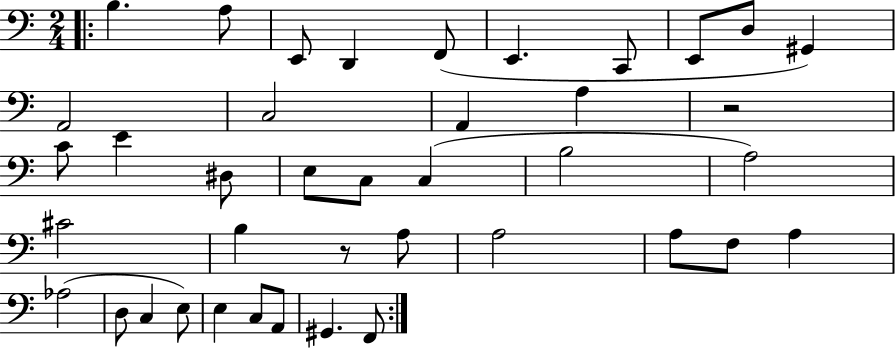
X:1
T:
M:2/4
L:1/8
K:C clef=bass
|: B,3 A, | E,, D,,2 (F,, | E,,3 C,, | E,, D, ^G,,2) |
A,,4 | C,4 | A,,2 A,2 | z4 |
C E2 ^D, | E, C, (C,2 | B,4 | A,4) |
^C4 | B,2 z A, | A,4 | A, F, A,2 |
(_A,4 | D, C,2 E,) | E,2 C, A,, | ^G,,3 F,, :|